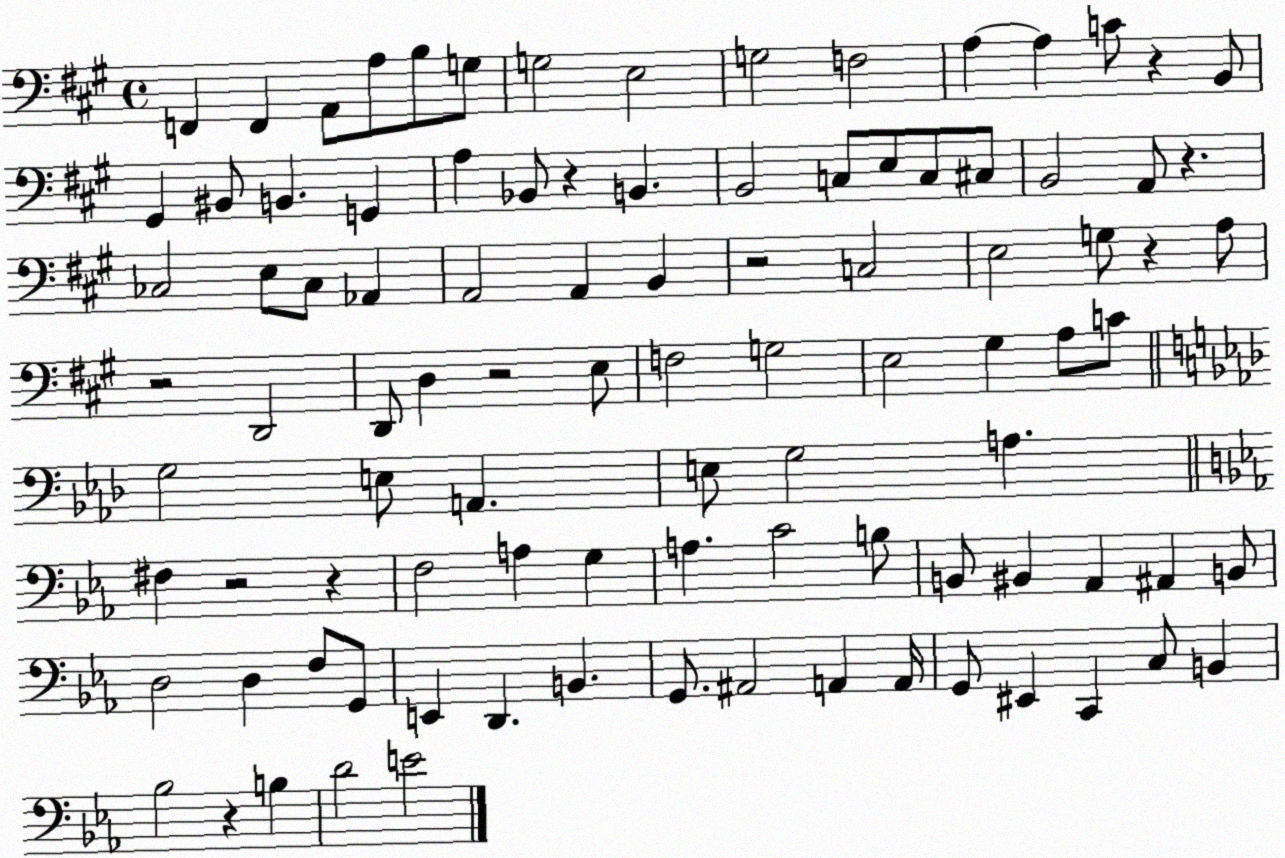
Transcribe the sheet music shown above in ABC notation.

X:1
T:
M:C
L:1/8
K:A clef=bass
=F,,2 =F,,2 A,, A, B, =G, | =G,4 E,4 | =G,4 =F,4 | A,2- A,2 =C z2 B,, |
G,,2 ^B,, =B,,3 =G,,2 | A,2 _B,, z2 =B,,3 | B,,4 =C, E, =C, ^C, | B,,4 A,, z3 |
_C,4 E, _C, _A,,2 | A,,4 A,,2 B,,2 | z4 =C,4 | E,4 =G, z2 A, |
z4 D,,4 | D,, D,2 z4 E, | =F,4 =G,4 | E,4 G,2 A, =C ||
K:Fm clef=bass
G,4 =E, =A,,3 | =E, G,4 =A,3 ||
K:Eb clef=bass
^F,2 z4 z2 | F,4 =A,2 G,2 | =A,3 C4 =B, | =B,, ^B,,2 A,,2 ^A,,2 =B,, |
D,4 D,2 F, G,, | =E,,2 D,,3 =B,,3 | G,,3/2 ^A,,4 =A,,2 =A,,/2 | G,, ^E,,2 C,,2 C, =B,,2 |
B,4 z2 =B,2 | D4 =E4 |]